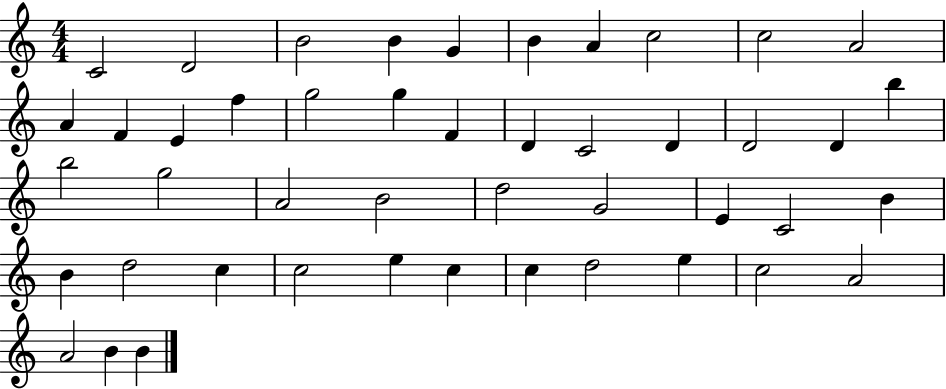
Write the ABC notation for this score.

X:1
T:
M:4/4
L:1/8
K:C
C4 D4 | B4 B2 G2 | B2 A2 c4 | c4 A4 |
A2 F2 E2 f2 | g4 g2 F2 | D2 C4 D2 | D4 D2 b2 |
b4 g4 | A4 B4 | d4 G4 | E2 C4 B2 |
B2 d4 c2 | c4 e2 c2 | c2 d4 e2 | c4 A4 |
A4 B2 B2 |]